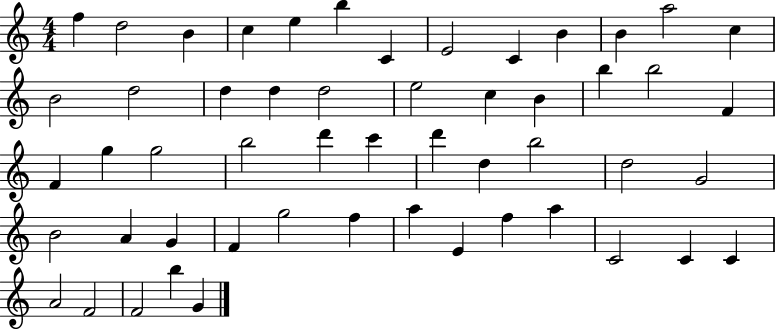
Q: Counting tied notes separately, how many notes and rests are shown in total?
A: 53